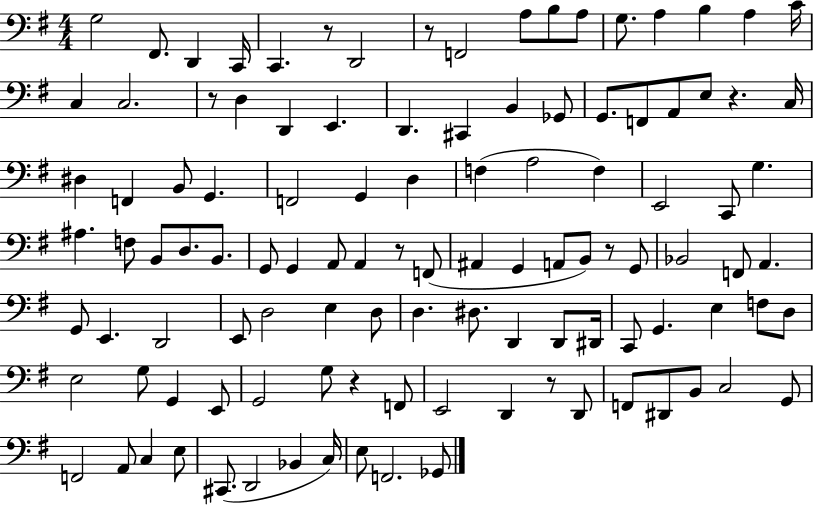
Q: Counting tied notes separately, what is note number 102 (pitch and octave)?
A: F2